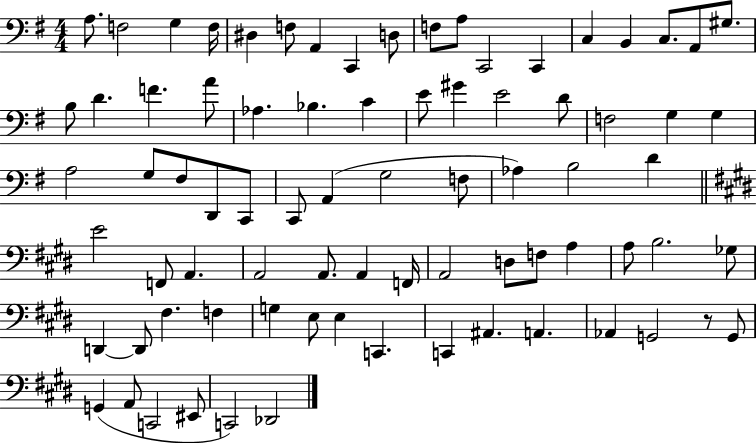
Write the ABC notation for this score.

X:1
T:
M:4/4
L:1/8
K:G clef=bass
A,3/2 =F,4 G,2 =F,/2 | ^D,2 =F, A,,2 C,,2 =D, | =F, A, C,,4 C,,2 | C,2 B,,2 C,3/2 A,, ^G,3/2 |
B, D3 =F3 A | _A,3 _B,3 C2 | E ^G2 E4 D | =F,4 G,2 G,2 |
A,4 G, F, D,, C,, | C,, (A,,2 G,4 =F, | _A,2) B,4 D2 ||
K:E clef=bass
E4 =F,, A,,3 | A,,4 A,,3/2 A,,2 =F,,/2 | A,,4 =D, =F, A,2 | A, B,6 _G, |
=D,,2- =D,, F,3 =F,2 | =G,2 E, E,2 =C,,3 | =C,,2 ^A,,3 =A,,3 | _A,,2 =G,,4 z =G,, |
(=G,,2 A,, =C,,4 ^E,, | =C,,4) _D,,4 |]